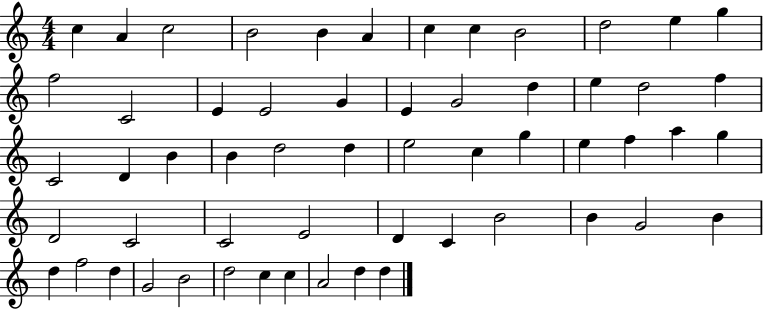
X:1
T:
M:4/4
L:1/8
K:C
c2 A2 c4 | B4 B2 A2 | c2 c2 B4 | d4 e2 g2 |
f4 C4 | E2 E4 G2 | E2 G4 d2 | e2 d4 f2 |
C4 D2 B2 | B2 d4 d2 | e4 c2 g2 | e2 f2 a2 g2 |
D4 C4 | C4 E4 | D2 C2 B4 | B2 G4 B2 |
d2 f4 d2 | G4 B4 | d4 c2 c2 | A4 d2 d2 |]